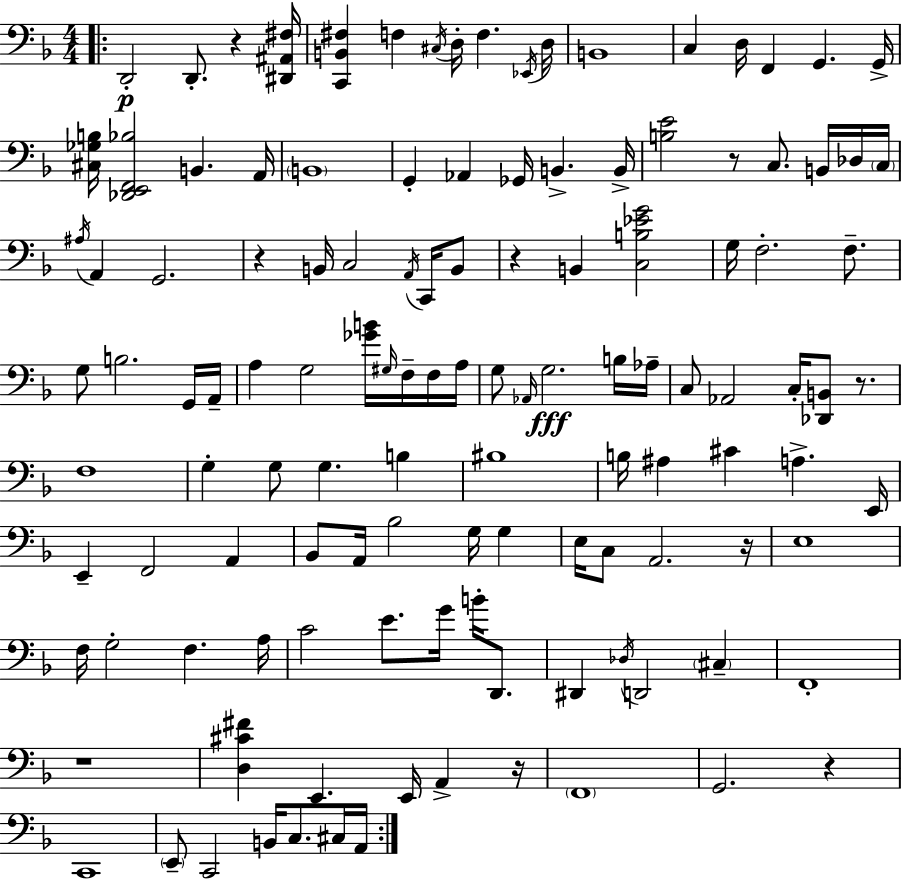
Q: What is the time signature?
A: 4/4